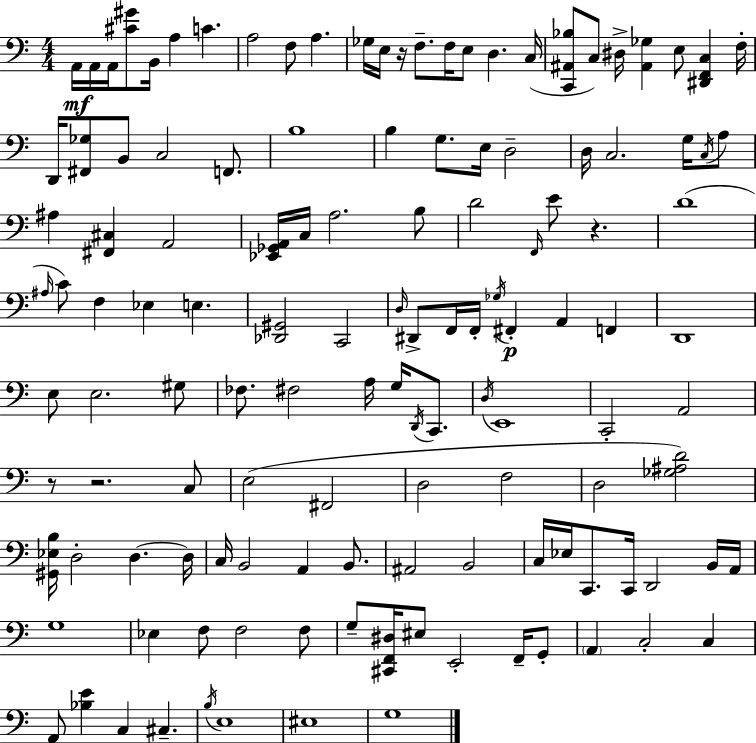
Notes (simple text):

A2/s A2/s A2/s [C#4,G#4]/e B2/s A3/q C4/q. A3/h F3/e A3/q. Gb3/s E3/s R/s F3/e. F3/s E3/e D3/q. C3/s [C2,A#2,Bb3]/e C3/e D#3/s [A#2,Gb3]/q E3/e [D#2,F2,C3]/q F3/s D2/s [F#2,Gb3]/e B2/e C3/h F2/e. B3/w B3/q G3/e. E3/s D3/h D3/s C3/h. G3/s {C3/s} A3/e A#3/q [F#2,C#3]/q A2/h [Eb2,Gb2,A2]/s C3/s A3/h. B3/e D4/h {F2/s} E4/e R/q. D4/w {A#3/s} C4/e F3/q Eb3/q E3/q. [Db2,G#2]/h C2/h {D3/s} D#2/e F2/s F2/s {Gb3/s} F#2/q A2/q F2/q D2/w E3/e E3/h. G#3/e Fb3/e. F#3/h A3/s G3/s {D2/s} C2/e. {D3/s} E2/w C2/h A2/h R/e R/h. C3/e E3/h F#2/h D3/h F3/h D3/h [Gb3,A#3,D4]/h [G#2,Eb3,B3]/s D3/h D3/q. D3/s C3/s B2/h A2/q B2/e. A#2/h B2/h C3/s Eb3/s C2/e. C2/s D2/h B2/s A2/s G3/w Eb3/q F3/e F3/h F3/e G3/e [C#2,F2,D#3]/s E#3/e E2/h F2/s G2/e A2/q C3/h C3/q A2/e [Bb3,E4]/q C3/q C#3/q. {B3/s} E3/w E#3/w G3/w